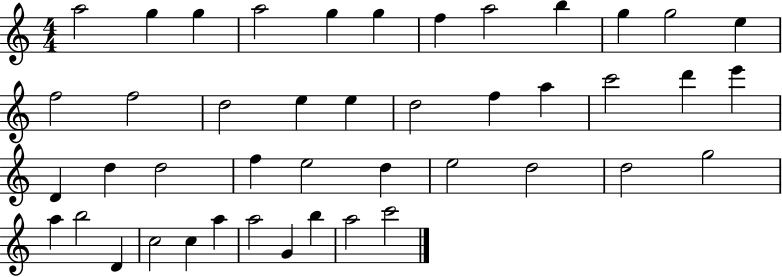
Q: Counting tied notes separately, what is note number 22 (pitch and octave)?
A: D6